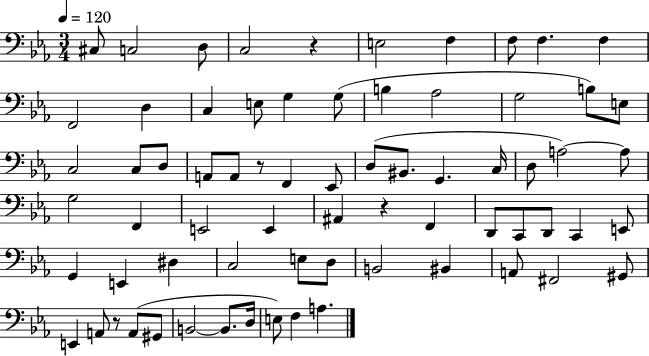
X:1
T:
M:3/4
L:1/8
Q:1/4=120
K:Eb clef=bass
^C, =C,4 D, | C,4 z2 | =E,4 F,2 | F, F,3 F,2 |
F,,4 D,2 | C,2 =E, G,2 (G, | =B,2 A,4 | G,4 =B,) =E, |
C,4 C, D, | =A,, =A,, z F,,2 E,, | (D, ^B,,3/2 G,,3 C,/2 | D, =A,4-) =A, |
G,4 F,,2 | =E,,4 =E,,2 | ^A,,2 z2 F,,2 | D,, C,, D,, C,,2 =E,, |
G,,2 =E,,2 ^D,2 | C,4 =E, D, | =B,,4 ^B,,2 | =A,, ^F,,4 ^G,, |
=E,,2 =A,, z (=A,, ^G,, | =B,,4- =B,,3/2 D,/2 | =E,) F,2 =A,3 |]